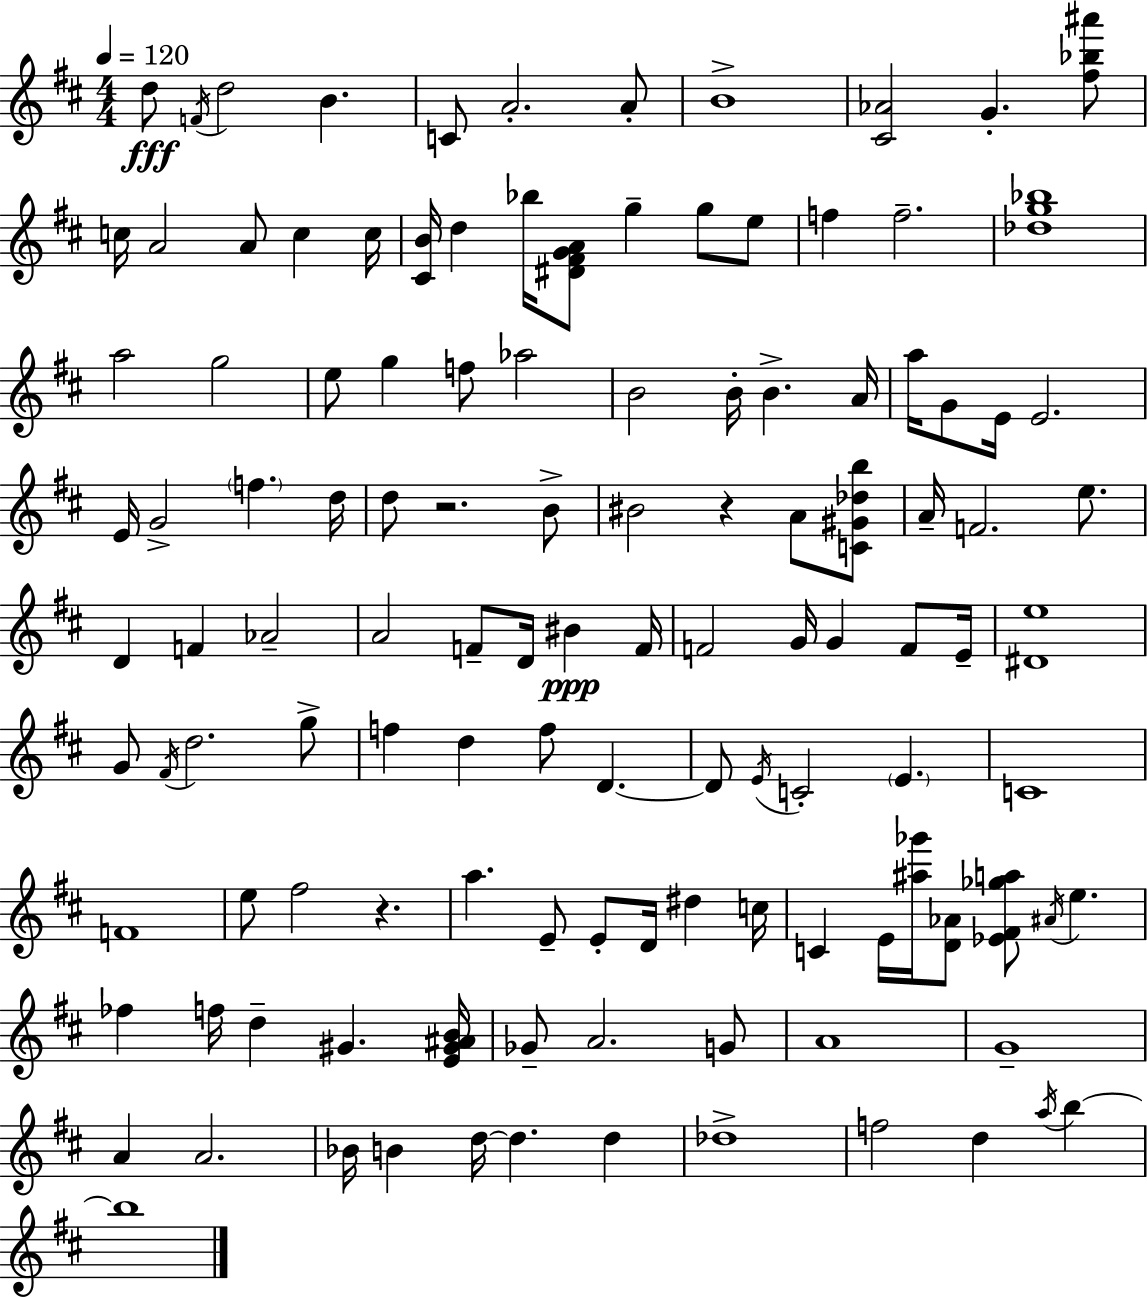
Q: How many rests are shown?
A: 3